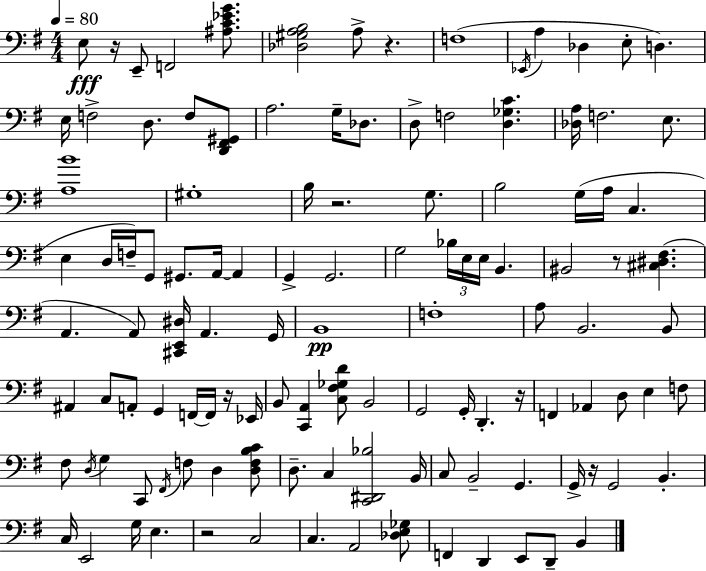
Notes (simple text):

E3/e R/s E2/e F2/h [A#3,C4,Eb4,G4]/e. [Db3,G#3,A3,B3]/h A3/e R/q. F3/w {Eb2/s} A3/q Db3/q E3/e D3/q. E3/s F3/h D3/e. F3/e [D2,F#2,G#2]/e A3/h. G3/s Db3/e. D3/e F3/h [D3,Gb3,C4]/q. [Db3,A3]/s F3/h. E3/e. [A3,B4]/w G#3/w B3/s R/h. G3/e. B3/h G3/s A3/s C3/q. E3/q D3/s F3/s G2/e G#2/e. A2/s A2/q G2/q G2/h. G3/h 3(Bb3/s E3/s E3/s) B2/q. B#2/h R/e [C#3,D#3,F#3]/q. A2/q. A2/e [C#2,E2,D#3]/s A2/q. G2/s B2/w F3/w A3/e B2/h. B2/e A#2/q C3/e A2/e G2/q F2/s F2/s R/s Eb2/s B2/e [C2,A2]/q [C3,F#3,Gb3,D4]/e B2/h G2/h G2/s D2/q. R/s F2/q Ab2/q D3/e E3/q F3/e F#3/e {D3/s} G3/q C2/e {F#2/s} F3/e D3/q [D3,F3,B3,C4]/e D3/e. C3/q [C2,D#2,Bb3]/h B2/s C3/e B2/h G2/q. G2/s R/s G2/h B2/q. C3/s E2/h G3/s E3/q. R/h C3/h C3/q. A2/h [Db3,E3,Gb3]/e F2/q D2/q E2/e D2/e B2/q